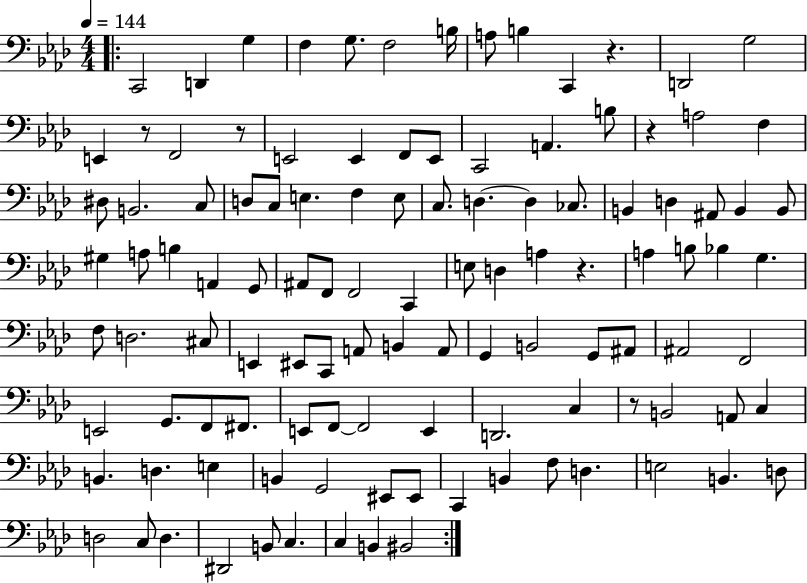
{
  \clef bass
  \numericTimeSignature
  \time 4/4
  \key aes \major
  \tempo 4 = 144
  \repeat volta 2 { \bar ".|:" c,2 d,4 g4 | f4 g8. f2 b16 | a8 b4 c,4 r4. | d,2 g2 | \break e,4 r8 f,2 r8 | e,2 e,4 f,8 e,8 | c,2 a,4. b8 | r4 a2 f4 | \break dis8 b,2. c8 | d8 c8 e4. f4 e8 | c8. d4.~ d4 ces8. | b,4 d4 ais,8 b,4 b,8 | \break gis4 a8 b4 a,4 g,8 | ais,8 f,8 f,2 c,4 | e8 d4 a4 r4. | a4 b8 bes4 g4. | \break f8 d2. cis8 | e,4 eis,8 c,8 a,8 b,4 a,8 | g,4 b,2 g,8 ais,8 | ais,2 f,2 | \break e,2 g,8. f,8 fis,8. | e,8 f,8~ f,2 e,4 | d,2. c4 | r8 b,2 a,8 c4 | \break b,4. d4. e4 | b,4 g,2 eis,8 eis,8 | c,4 b,4 f8 d4. | e2 b,4. d8 | \break d2 c8 d4. | dis,2 b,8 c4. | c4 b,4 bis,2 | }
}